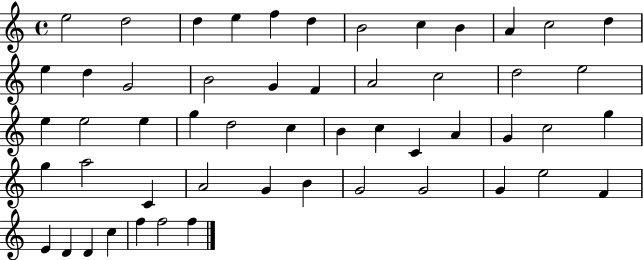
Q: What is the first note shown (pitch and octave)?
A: E5